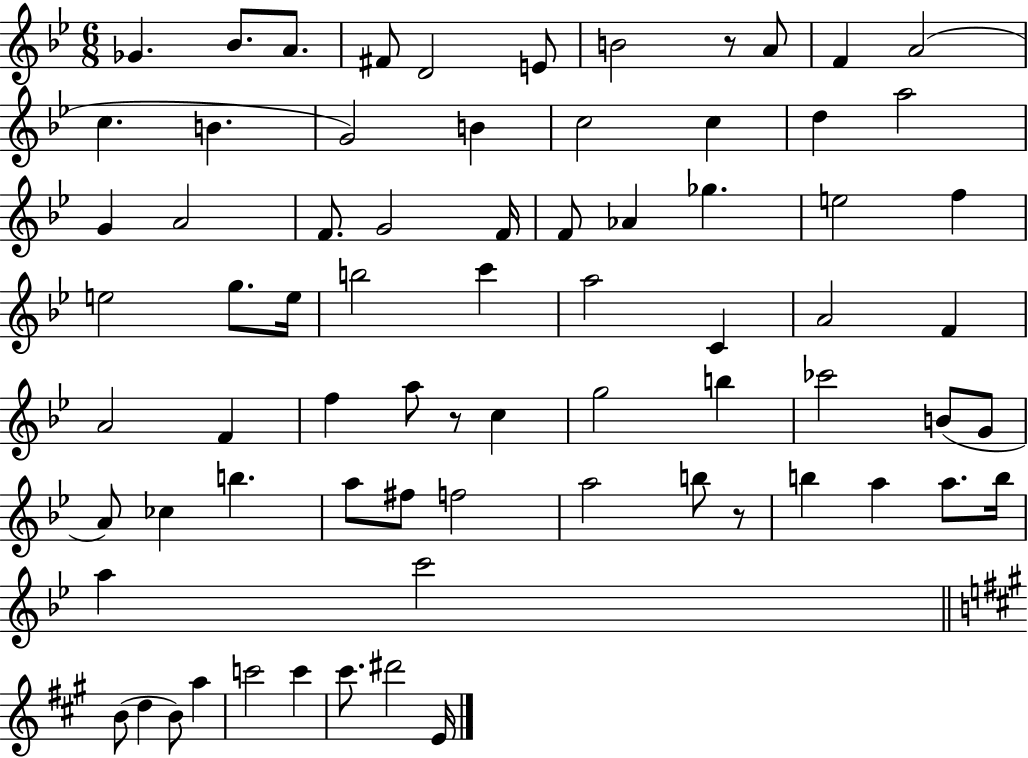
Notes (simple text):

Gb4/q. Bb4/e. A4/e. F#4/e D4/h E4/e B4/h R/e A4/e F4/q A4/h C5/q. B4/q. G4/h B4/q C5/h C5/q D5/q A5/h G4/q A4/h F4/e. G4/h F4/s F4/e Ab4/q Gb5/q. E5/h F5/q E5/h G5/e. E5/s B5/h C6/q A5/h C4/q A4/h F4/q A4/h F4/q F5/q A5/e R/e C5/q G5/h B5/q Cb6/h B4/e G4/e A4/e Cb5/q B5/q. A5/e F#5/e F5/h A5/h B5/e R/e B5/q A5/q A5/e. B5/s A5/q C6/h B4/e D5/q B4/e A5/q C6/h C6/q C#6/e. D#6/h E4/s